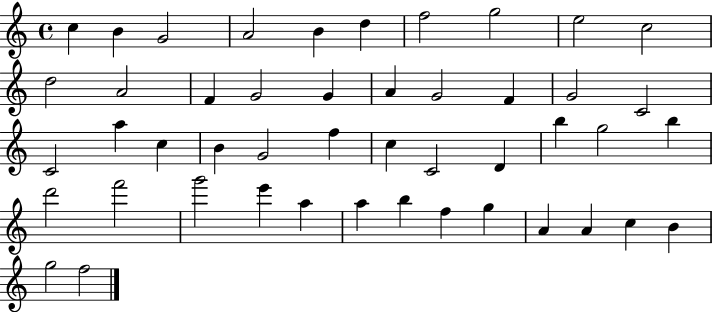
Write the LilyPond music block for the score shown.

{
  \clef treble
  \time 4/4
  \defaultTimeSignature
  \key c \major
  c''4 b'4 g'2 | a'2 b'4 d''4 | f''2 g''2 | e''2 c''2 | \break d''2 a'2 | f'4 g'2 g'4 | a'4 g'2 f'4 | g'2 c'2 | \break c'2 a''4 c''4 | b'4 g'2 f''4 | c''4 c'2 d'4 | b''4 g''2 b''4 | \break d'''2 f'''2 | g'''2 e'''4 a''4 | a''4 b''4 f''4 g''4 | a'4 a'4 c''4 b'4 | \break g''2 f''2 | \bar "|."
}